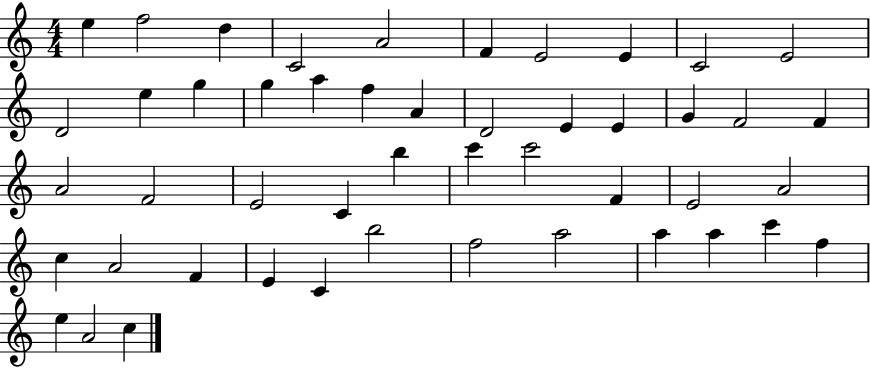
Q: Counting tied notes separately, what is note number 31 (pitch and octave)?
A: F4